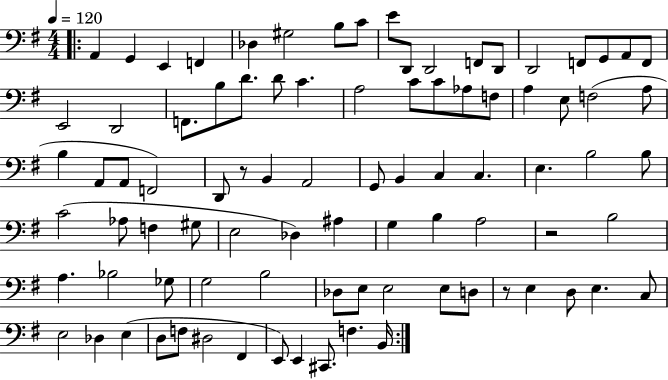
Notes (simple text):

A2/q G2/q E2/q F2/q Db3/q G#3/h B3/e C4/e E4/e D2/e D2/h F2/e D2/e D2/h F2/e G2/e A2/e F2/e E2/h D2/h F2/e. B3/e D4/e. D4/e C4/q. A3/h C4/e C4/e Ab3/e F3/e A3/q E3/e F3/h A3/e B3/q A2/e A2/e F2/h D2/e R/e B2/q A2/h G2/e B2/q C3/q C3/q. E3/q. B3/h B3/e C4/h Ab3/e F3/q G#3/e E3/h Db3/q A#3/q G3/q B3/q A3/h R/h B3/h A3/q. Bb3/h Gb3/e G3/h B3/h Db3/e E3/e E3/h E3/e D3/e R/e E3/q D3/e E3/q. C3/e E3/h Db3/q E3/q D3/e F3/e D#3/h F#2/q E2/e E2/q C#2/e. F3/q. B2/s